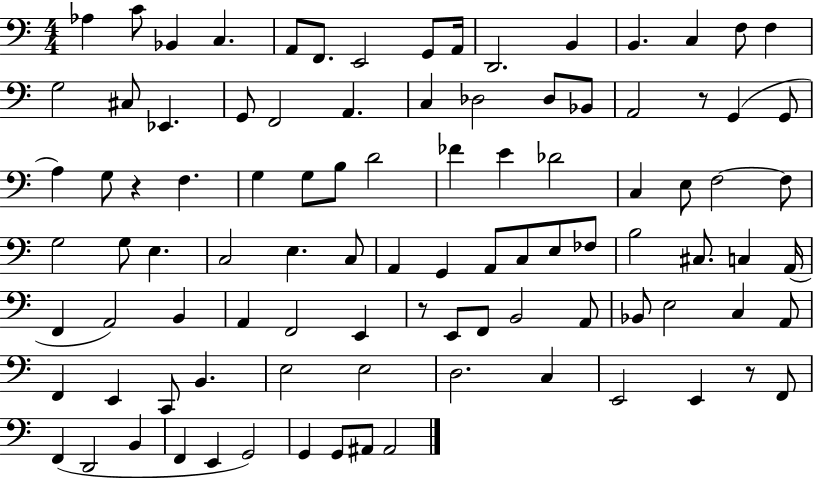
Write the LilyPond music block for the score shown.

{
  \clef bass
  \numericTimeSignature
  \time 4/4
  \key c \major
  aes4 c'8 bes,4 c4. | a,8 f,8. e,2 g,8 a,16 | d,2. b,4 | b,4. c4 f8 f4 | \break g2 cis8 ees,4. | g,8 f,2 a,4. | c4 des2 des8 bes,8 | a,2 r8 g,4( g,8 | \break a4) g8 r4 f4. | g4 g8 b8 d'2 | fes'4 e'4 des'2 | c4 e8 f2~ f8 | \break g2 g8 e4. | c2 e4. c8 | a,4 g,4 a,8 c8 e8 fes8 | b2 cis8. c4 a,16( | \break f,4 a,2) b,4 | a,4 f,2 e,4 | r8 e,8 f,8 b,2 a,8 | bes,8 e2 c4 a,8 | \break f,4 e,4 c,8 b,4. | e2 e2 | d2. c4 | e,2 e,4 r8 f,8 | \break f,4( d,2 b,4 | f,4 e,4 g,2) | g,4 g,8 ais,8 ais,2 | \bar "|."
}